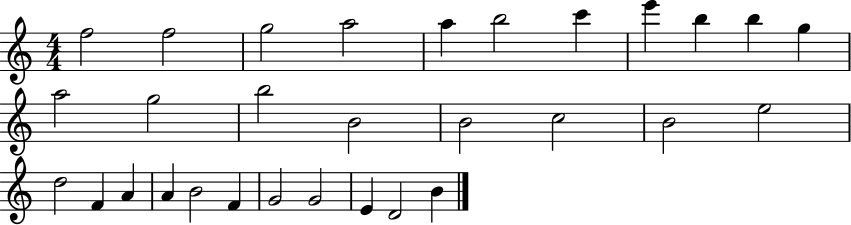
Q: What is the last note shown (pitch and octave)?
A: B4